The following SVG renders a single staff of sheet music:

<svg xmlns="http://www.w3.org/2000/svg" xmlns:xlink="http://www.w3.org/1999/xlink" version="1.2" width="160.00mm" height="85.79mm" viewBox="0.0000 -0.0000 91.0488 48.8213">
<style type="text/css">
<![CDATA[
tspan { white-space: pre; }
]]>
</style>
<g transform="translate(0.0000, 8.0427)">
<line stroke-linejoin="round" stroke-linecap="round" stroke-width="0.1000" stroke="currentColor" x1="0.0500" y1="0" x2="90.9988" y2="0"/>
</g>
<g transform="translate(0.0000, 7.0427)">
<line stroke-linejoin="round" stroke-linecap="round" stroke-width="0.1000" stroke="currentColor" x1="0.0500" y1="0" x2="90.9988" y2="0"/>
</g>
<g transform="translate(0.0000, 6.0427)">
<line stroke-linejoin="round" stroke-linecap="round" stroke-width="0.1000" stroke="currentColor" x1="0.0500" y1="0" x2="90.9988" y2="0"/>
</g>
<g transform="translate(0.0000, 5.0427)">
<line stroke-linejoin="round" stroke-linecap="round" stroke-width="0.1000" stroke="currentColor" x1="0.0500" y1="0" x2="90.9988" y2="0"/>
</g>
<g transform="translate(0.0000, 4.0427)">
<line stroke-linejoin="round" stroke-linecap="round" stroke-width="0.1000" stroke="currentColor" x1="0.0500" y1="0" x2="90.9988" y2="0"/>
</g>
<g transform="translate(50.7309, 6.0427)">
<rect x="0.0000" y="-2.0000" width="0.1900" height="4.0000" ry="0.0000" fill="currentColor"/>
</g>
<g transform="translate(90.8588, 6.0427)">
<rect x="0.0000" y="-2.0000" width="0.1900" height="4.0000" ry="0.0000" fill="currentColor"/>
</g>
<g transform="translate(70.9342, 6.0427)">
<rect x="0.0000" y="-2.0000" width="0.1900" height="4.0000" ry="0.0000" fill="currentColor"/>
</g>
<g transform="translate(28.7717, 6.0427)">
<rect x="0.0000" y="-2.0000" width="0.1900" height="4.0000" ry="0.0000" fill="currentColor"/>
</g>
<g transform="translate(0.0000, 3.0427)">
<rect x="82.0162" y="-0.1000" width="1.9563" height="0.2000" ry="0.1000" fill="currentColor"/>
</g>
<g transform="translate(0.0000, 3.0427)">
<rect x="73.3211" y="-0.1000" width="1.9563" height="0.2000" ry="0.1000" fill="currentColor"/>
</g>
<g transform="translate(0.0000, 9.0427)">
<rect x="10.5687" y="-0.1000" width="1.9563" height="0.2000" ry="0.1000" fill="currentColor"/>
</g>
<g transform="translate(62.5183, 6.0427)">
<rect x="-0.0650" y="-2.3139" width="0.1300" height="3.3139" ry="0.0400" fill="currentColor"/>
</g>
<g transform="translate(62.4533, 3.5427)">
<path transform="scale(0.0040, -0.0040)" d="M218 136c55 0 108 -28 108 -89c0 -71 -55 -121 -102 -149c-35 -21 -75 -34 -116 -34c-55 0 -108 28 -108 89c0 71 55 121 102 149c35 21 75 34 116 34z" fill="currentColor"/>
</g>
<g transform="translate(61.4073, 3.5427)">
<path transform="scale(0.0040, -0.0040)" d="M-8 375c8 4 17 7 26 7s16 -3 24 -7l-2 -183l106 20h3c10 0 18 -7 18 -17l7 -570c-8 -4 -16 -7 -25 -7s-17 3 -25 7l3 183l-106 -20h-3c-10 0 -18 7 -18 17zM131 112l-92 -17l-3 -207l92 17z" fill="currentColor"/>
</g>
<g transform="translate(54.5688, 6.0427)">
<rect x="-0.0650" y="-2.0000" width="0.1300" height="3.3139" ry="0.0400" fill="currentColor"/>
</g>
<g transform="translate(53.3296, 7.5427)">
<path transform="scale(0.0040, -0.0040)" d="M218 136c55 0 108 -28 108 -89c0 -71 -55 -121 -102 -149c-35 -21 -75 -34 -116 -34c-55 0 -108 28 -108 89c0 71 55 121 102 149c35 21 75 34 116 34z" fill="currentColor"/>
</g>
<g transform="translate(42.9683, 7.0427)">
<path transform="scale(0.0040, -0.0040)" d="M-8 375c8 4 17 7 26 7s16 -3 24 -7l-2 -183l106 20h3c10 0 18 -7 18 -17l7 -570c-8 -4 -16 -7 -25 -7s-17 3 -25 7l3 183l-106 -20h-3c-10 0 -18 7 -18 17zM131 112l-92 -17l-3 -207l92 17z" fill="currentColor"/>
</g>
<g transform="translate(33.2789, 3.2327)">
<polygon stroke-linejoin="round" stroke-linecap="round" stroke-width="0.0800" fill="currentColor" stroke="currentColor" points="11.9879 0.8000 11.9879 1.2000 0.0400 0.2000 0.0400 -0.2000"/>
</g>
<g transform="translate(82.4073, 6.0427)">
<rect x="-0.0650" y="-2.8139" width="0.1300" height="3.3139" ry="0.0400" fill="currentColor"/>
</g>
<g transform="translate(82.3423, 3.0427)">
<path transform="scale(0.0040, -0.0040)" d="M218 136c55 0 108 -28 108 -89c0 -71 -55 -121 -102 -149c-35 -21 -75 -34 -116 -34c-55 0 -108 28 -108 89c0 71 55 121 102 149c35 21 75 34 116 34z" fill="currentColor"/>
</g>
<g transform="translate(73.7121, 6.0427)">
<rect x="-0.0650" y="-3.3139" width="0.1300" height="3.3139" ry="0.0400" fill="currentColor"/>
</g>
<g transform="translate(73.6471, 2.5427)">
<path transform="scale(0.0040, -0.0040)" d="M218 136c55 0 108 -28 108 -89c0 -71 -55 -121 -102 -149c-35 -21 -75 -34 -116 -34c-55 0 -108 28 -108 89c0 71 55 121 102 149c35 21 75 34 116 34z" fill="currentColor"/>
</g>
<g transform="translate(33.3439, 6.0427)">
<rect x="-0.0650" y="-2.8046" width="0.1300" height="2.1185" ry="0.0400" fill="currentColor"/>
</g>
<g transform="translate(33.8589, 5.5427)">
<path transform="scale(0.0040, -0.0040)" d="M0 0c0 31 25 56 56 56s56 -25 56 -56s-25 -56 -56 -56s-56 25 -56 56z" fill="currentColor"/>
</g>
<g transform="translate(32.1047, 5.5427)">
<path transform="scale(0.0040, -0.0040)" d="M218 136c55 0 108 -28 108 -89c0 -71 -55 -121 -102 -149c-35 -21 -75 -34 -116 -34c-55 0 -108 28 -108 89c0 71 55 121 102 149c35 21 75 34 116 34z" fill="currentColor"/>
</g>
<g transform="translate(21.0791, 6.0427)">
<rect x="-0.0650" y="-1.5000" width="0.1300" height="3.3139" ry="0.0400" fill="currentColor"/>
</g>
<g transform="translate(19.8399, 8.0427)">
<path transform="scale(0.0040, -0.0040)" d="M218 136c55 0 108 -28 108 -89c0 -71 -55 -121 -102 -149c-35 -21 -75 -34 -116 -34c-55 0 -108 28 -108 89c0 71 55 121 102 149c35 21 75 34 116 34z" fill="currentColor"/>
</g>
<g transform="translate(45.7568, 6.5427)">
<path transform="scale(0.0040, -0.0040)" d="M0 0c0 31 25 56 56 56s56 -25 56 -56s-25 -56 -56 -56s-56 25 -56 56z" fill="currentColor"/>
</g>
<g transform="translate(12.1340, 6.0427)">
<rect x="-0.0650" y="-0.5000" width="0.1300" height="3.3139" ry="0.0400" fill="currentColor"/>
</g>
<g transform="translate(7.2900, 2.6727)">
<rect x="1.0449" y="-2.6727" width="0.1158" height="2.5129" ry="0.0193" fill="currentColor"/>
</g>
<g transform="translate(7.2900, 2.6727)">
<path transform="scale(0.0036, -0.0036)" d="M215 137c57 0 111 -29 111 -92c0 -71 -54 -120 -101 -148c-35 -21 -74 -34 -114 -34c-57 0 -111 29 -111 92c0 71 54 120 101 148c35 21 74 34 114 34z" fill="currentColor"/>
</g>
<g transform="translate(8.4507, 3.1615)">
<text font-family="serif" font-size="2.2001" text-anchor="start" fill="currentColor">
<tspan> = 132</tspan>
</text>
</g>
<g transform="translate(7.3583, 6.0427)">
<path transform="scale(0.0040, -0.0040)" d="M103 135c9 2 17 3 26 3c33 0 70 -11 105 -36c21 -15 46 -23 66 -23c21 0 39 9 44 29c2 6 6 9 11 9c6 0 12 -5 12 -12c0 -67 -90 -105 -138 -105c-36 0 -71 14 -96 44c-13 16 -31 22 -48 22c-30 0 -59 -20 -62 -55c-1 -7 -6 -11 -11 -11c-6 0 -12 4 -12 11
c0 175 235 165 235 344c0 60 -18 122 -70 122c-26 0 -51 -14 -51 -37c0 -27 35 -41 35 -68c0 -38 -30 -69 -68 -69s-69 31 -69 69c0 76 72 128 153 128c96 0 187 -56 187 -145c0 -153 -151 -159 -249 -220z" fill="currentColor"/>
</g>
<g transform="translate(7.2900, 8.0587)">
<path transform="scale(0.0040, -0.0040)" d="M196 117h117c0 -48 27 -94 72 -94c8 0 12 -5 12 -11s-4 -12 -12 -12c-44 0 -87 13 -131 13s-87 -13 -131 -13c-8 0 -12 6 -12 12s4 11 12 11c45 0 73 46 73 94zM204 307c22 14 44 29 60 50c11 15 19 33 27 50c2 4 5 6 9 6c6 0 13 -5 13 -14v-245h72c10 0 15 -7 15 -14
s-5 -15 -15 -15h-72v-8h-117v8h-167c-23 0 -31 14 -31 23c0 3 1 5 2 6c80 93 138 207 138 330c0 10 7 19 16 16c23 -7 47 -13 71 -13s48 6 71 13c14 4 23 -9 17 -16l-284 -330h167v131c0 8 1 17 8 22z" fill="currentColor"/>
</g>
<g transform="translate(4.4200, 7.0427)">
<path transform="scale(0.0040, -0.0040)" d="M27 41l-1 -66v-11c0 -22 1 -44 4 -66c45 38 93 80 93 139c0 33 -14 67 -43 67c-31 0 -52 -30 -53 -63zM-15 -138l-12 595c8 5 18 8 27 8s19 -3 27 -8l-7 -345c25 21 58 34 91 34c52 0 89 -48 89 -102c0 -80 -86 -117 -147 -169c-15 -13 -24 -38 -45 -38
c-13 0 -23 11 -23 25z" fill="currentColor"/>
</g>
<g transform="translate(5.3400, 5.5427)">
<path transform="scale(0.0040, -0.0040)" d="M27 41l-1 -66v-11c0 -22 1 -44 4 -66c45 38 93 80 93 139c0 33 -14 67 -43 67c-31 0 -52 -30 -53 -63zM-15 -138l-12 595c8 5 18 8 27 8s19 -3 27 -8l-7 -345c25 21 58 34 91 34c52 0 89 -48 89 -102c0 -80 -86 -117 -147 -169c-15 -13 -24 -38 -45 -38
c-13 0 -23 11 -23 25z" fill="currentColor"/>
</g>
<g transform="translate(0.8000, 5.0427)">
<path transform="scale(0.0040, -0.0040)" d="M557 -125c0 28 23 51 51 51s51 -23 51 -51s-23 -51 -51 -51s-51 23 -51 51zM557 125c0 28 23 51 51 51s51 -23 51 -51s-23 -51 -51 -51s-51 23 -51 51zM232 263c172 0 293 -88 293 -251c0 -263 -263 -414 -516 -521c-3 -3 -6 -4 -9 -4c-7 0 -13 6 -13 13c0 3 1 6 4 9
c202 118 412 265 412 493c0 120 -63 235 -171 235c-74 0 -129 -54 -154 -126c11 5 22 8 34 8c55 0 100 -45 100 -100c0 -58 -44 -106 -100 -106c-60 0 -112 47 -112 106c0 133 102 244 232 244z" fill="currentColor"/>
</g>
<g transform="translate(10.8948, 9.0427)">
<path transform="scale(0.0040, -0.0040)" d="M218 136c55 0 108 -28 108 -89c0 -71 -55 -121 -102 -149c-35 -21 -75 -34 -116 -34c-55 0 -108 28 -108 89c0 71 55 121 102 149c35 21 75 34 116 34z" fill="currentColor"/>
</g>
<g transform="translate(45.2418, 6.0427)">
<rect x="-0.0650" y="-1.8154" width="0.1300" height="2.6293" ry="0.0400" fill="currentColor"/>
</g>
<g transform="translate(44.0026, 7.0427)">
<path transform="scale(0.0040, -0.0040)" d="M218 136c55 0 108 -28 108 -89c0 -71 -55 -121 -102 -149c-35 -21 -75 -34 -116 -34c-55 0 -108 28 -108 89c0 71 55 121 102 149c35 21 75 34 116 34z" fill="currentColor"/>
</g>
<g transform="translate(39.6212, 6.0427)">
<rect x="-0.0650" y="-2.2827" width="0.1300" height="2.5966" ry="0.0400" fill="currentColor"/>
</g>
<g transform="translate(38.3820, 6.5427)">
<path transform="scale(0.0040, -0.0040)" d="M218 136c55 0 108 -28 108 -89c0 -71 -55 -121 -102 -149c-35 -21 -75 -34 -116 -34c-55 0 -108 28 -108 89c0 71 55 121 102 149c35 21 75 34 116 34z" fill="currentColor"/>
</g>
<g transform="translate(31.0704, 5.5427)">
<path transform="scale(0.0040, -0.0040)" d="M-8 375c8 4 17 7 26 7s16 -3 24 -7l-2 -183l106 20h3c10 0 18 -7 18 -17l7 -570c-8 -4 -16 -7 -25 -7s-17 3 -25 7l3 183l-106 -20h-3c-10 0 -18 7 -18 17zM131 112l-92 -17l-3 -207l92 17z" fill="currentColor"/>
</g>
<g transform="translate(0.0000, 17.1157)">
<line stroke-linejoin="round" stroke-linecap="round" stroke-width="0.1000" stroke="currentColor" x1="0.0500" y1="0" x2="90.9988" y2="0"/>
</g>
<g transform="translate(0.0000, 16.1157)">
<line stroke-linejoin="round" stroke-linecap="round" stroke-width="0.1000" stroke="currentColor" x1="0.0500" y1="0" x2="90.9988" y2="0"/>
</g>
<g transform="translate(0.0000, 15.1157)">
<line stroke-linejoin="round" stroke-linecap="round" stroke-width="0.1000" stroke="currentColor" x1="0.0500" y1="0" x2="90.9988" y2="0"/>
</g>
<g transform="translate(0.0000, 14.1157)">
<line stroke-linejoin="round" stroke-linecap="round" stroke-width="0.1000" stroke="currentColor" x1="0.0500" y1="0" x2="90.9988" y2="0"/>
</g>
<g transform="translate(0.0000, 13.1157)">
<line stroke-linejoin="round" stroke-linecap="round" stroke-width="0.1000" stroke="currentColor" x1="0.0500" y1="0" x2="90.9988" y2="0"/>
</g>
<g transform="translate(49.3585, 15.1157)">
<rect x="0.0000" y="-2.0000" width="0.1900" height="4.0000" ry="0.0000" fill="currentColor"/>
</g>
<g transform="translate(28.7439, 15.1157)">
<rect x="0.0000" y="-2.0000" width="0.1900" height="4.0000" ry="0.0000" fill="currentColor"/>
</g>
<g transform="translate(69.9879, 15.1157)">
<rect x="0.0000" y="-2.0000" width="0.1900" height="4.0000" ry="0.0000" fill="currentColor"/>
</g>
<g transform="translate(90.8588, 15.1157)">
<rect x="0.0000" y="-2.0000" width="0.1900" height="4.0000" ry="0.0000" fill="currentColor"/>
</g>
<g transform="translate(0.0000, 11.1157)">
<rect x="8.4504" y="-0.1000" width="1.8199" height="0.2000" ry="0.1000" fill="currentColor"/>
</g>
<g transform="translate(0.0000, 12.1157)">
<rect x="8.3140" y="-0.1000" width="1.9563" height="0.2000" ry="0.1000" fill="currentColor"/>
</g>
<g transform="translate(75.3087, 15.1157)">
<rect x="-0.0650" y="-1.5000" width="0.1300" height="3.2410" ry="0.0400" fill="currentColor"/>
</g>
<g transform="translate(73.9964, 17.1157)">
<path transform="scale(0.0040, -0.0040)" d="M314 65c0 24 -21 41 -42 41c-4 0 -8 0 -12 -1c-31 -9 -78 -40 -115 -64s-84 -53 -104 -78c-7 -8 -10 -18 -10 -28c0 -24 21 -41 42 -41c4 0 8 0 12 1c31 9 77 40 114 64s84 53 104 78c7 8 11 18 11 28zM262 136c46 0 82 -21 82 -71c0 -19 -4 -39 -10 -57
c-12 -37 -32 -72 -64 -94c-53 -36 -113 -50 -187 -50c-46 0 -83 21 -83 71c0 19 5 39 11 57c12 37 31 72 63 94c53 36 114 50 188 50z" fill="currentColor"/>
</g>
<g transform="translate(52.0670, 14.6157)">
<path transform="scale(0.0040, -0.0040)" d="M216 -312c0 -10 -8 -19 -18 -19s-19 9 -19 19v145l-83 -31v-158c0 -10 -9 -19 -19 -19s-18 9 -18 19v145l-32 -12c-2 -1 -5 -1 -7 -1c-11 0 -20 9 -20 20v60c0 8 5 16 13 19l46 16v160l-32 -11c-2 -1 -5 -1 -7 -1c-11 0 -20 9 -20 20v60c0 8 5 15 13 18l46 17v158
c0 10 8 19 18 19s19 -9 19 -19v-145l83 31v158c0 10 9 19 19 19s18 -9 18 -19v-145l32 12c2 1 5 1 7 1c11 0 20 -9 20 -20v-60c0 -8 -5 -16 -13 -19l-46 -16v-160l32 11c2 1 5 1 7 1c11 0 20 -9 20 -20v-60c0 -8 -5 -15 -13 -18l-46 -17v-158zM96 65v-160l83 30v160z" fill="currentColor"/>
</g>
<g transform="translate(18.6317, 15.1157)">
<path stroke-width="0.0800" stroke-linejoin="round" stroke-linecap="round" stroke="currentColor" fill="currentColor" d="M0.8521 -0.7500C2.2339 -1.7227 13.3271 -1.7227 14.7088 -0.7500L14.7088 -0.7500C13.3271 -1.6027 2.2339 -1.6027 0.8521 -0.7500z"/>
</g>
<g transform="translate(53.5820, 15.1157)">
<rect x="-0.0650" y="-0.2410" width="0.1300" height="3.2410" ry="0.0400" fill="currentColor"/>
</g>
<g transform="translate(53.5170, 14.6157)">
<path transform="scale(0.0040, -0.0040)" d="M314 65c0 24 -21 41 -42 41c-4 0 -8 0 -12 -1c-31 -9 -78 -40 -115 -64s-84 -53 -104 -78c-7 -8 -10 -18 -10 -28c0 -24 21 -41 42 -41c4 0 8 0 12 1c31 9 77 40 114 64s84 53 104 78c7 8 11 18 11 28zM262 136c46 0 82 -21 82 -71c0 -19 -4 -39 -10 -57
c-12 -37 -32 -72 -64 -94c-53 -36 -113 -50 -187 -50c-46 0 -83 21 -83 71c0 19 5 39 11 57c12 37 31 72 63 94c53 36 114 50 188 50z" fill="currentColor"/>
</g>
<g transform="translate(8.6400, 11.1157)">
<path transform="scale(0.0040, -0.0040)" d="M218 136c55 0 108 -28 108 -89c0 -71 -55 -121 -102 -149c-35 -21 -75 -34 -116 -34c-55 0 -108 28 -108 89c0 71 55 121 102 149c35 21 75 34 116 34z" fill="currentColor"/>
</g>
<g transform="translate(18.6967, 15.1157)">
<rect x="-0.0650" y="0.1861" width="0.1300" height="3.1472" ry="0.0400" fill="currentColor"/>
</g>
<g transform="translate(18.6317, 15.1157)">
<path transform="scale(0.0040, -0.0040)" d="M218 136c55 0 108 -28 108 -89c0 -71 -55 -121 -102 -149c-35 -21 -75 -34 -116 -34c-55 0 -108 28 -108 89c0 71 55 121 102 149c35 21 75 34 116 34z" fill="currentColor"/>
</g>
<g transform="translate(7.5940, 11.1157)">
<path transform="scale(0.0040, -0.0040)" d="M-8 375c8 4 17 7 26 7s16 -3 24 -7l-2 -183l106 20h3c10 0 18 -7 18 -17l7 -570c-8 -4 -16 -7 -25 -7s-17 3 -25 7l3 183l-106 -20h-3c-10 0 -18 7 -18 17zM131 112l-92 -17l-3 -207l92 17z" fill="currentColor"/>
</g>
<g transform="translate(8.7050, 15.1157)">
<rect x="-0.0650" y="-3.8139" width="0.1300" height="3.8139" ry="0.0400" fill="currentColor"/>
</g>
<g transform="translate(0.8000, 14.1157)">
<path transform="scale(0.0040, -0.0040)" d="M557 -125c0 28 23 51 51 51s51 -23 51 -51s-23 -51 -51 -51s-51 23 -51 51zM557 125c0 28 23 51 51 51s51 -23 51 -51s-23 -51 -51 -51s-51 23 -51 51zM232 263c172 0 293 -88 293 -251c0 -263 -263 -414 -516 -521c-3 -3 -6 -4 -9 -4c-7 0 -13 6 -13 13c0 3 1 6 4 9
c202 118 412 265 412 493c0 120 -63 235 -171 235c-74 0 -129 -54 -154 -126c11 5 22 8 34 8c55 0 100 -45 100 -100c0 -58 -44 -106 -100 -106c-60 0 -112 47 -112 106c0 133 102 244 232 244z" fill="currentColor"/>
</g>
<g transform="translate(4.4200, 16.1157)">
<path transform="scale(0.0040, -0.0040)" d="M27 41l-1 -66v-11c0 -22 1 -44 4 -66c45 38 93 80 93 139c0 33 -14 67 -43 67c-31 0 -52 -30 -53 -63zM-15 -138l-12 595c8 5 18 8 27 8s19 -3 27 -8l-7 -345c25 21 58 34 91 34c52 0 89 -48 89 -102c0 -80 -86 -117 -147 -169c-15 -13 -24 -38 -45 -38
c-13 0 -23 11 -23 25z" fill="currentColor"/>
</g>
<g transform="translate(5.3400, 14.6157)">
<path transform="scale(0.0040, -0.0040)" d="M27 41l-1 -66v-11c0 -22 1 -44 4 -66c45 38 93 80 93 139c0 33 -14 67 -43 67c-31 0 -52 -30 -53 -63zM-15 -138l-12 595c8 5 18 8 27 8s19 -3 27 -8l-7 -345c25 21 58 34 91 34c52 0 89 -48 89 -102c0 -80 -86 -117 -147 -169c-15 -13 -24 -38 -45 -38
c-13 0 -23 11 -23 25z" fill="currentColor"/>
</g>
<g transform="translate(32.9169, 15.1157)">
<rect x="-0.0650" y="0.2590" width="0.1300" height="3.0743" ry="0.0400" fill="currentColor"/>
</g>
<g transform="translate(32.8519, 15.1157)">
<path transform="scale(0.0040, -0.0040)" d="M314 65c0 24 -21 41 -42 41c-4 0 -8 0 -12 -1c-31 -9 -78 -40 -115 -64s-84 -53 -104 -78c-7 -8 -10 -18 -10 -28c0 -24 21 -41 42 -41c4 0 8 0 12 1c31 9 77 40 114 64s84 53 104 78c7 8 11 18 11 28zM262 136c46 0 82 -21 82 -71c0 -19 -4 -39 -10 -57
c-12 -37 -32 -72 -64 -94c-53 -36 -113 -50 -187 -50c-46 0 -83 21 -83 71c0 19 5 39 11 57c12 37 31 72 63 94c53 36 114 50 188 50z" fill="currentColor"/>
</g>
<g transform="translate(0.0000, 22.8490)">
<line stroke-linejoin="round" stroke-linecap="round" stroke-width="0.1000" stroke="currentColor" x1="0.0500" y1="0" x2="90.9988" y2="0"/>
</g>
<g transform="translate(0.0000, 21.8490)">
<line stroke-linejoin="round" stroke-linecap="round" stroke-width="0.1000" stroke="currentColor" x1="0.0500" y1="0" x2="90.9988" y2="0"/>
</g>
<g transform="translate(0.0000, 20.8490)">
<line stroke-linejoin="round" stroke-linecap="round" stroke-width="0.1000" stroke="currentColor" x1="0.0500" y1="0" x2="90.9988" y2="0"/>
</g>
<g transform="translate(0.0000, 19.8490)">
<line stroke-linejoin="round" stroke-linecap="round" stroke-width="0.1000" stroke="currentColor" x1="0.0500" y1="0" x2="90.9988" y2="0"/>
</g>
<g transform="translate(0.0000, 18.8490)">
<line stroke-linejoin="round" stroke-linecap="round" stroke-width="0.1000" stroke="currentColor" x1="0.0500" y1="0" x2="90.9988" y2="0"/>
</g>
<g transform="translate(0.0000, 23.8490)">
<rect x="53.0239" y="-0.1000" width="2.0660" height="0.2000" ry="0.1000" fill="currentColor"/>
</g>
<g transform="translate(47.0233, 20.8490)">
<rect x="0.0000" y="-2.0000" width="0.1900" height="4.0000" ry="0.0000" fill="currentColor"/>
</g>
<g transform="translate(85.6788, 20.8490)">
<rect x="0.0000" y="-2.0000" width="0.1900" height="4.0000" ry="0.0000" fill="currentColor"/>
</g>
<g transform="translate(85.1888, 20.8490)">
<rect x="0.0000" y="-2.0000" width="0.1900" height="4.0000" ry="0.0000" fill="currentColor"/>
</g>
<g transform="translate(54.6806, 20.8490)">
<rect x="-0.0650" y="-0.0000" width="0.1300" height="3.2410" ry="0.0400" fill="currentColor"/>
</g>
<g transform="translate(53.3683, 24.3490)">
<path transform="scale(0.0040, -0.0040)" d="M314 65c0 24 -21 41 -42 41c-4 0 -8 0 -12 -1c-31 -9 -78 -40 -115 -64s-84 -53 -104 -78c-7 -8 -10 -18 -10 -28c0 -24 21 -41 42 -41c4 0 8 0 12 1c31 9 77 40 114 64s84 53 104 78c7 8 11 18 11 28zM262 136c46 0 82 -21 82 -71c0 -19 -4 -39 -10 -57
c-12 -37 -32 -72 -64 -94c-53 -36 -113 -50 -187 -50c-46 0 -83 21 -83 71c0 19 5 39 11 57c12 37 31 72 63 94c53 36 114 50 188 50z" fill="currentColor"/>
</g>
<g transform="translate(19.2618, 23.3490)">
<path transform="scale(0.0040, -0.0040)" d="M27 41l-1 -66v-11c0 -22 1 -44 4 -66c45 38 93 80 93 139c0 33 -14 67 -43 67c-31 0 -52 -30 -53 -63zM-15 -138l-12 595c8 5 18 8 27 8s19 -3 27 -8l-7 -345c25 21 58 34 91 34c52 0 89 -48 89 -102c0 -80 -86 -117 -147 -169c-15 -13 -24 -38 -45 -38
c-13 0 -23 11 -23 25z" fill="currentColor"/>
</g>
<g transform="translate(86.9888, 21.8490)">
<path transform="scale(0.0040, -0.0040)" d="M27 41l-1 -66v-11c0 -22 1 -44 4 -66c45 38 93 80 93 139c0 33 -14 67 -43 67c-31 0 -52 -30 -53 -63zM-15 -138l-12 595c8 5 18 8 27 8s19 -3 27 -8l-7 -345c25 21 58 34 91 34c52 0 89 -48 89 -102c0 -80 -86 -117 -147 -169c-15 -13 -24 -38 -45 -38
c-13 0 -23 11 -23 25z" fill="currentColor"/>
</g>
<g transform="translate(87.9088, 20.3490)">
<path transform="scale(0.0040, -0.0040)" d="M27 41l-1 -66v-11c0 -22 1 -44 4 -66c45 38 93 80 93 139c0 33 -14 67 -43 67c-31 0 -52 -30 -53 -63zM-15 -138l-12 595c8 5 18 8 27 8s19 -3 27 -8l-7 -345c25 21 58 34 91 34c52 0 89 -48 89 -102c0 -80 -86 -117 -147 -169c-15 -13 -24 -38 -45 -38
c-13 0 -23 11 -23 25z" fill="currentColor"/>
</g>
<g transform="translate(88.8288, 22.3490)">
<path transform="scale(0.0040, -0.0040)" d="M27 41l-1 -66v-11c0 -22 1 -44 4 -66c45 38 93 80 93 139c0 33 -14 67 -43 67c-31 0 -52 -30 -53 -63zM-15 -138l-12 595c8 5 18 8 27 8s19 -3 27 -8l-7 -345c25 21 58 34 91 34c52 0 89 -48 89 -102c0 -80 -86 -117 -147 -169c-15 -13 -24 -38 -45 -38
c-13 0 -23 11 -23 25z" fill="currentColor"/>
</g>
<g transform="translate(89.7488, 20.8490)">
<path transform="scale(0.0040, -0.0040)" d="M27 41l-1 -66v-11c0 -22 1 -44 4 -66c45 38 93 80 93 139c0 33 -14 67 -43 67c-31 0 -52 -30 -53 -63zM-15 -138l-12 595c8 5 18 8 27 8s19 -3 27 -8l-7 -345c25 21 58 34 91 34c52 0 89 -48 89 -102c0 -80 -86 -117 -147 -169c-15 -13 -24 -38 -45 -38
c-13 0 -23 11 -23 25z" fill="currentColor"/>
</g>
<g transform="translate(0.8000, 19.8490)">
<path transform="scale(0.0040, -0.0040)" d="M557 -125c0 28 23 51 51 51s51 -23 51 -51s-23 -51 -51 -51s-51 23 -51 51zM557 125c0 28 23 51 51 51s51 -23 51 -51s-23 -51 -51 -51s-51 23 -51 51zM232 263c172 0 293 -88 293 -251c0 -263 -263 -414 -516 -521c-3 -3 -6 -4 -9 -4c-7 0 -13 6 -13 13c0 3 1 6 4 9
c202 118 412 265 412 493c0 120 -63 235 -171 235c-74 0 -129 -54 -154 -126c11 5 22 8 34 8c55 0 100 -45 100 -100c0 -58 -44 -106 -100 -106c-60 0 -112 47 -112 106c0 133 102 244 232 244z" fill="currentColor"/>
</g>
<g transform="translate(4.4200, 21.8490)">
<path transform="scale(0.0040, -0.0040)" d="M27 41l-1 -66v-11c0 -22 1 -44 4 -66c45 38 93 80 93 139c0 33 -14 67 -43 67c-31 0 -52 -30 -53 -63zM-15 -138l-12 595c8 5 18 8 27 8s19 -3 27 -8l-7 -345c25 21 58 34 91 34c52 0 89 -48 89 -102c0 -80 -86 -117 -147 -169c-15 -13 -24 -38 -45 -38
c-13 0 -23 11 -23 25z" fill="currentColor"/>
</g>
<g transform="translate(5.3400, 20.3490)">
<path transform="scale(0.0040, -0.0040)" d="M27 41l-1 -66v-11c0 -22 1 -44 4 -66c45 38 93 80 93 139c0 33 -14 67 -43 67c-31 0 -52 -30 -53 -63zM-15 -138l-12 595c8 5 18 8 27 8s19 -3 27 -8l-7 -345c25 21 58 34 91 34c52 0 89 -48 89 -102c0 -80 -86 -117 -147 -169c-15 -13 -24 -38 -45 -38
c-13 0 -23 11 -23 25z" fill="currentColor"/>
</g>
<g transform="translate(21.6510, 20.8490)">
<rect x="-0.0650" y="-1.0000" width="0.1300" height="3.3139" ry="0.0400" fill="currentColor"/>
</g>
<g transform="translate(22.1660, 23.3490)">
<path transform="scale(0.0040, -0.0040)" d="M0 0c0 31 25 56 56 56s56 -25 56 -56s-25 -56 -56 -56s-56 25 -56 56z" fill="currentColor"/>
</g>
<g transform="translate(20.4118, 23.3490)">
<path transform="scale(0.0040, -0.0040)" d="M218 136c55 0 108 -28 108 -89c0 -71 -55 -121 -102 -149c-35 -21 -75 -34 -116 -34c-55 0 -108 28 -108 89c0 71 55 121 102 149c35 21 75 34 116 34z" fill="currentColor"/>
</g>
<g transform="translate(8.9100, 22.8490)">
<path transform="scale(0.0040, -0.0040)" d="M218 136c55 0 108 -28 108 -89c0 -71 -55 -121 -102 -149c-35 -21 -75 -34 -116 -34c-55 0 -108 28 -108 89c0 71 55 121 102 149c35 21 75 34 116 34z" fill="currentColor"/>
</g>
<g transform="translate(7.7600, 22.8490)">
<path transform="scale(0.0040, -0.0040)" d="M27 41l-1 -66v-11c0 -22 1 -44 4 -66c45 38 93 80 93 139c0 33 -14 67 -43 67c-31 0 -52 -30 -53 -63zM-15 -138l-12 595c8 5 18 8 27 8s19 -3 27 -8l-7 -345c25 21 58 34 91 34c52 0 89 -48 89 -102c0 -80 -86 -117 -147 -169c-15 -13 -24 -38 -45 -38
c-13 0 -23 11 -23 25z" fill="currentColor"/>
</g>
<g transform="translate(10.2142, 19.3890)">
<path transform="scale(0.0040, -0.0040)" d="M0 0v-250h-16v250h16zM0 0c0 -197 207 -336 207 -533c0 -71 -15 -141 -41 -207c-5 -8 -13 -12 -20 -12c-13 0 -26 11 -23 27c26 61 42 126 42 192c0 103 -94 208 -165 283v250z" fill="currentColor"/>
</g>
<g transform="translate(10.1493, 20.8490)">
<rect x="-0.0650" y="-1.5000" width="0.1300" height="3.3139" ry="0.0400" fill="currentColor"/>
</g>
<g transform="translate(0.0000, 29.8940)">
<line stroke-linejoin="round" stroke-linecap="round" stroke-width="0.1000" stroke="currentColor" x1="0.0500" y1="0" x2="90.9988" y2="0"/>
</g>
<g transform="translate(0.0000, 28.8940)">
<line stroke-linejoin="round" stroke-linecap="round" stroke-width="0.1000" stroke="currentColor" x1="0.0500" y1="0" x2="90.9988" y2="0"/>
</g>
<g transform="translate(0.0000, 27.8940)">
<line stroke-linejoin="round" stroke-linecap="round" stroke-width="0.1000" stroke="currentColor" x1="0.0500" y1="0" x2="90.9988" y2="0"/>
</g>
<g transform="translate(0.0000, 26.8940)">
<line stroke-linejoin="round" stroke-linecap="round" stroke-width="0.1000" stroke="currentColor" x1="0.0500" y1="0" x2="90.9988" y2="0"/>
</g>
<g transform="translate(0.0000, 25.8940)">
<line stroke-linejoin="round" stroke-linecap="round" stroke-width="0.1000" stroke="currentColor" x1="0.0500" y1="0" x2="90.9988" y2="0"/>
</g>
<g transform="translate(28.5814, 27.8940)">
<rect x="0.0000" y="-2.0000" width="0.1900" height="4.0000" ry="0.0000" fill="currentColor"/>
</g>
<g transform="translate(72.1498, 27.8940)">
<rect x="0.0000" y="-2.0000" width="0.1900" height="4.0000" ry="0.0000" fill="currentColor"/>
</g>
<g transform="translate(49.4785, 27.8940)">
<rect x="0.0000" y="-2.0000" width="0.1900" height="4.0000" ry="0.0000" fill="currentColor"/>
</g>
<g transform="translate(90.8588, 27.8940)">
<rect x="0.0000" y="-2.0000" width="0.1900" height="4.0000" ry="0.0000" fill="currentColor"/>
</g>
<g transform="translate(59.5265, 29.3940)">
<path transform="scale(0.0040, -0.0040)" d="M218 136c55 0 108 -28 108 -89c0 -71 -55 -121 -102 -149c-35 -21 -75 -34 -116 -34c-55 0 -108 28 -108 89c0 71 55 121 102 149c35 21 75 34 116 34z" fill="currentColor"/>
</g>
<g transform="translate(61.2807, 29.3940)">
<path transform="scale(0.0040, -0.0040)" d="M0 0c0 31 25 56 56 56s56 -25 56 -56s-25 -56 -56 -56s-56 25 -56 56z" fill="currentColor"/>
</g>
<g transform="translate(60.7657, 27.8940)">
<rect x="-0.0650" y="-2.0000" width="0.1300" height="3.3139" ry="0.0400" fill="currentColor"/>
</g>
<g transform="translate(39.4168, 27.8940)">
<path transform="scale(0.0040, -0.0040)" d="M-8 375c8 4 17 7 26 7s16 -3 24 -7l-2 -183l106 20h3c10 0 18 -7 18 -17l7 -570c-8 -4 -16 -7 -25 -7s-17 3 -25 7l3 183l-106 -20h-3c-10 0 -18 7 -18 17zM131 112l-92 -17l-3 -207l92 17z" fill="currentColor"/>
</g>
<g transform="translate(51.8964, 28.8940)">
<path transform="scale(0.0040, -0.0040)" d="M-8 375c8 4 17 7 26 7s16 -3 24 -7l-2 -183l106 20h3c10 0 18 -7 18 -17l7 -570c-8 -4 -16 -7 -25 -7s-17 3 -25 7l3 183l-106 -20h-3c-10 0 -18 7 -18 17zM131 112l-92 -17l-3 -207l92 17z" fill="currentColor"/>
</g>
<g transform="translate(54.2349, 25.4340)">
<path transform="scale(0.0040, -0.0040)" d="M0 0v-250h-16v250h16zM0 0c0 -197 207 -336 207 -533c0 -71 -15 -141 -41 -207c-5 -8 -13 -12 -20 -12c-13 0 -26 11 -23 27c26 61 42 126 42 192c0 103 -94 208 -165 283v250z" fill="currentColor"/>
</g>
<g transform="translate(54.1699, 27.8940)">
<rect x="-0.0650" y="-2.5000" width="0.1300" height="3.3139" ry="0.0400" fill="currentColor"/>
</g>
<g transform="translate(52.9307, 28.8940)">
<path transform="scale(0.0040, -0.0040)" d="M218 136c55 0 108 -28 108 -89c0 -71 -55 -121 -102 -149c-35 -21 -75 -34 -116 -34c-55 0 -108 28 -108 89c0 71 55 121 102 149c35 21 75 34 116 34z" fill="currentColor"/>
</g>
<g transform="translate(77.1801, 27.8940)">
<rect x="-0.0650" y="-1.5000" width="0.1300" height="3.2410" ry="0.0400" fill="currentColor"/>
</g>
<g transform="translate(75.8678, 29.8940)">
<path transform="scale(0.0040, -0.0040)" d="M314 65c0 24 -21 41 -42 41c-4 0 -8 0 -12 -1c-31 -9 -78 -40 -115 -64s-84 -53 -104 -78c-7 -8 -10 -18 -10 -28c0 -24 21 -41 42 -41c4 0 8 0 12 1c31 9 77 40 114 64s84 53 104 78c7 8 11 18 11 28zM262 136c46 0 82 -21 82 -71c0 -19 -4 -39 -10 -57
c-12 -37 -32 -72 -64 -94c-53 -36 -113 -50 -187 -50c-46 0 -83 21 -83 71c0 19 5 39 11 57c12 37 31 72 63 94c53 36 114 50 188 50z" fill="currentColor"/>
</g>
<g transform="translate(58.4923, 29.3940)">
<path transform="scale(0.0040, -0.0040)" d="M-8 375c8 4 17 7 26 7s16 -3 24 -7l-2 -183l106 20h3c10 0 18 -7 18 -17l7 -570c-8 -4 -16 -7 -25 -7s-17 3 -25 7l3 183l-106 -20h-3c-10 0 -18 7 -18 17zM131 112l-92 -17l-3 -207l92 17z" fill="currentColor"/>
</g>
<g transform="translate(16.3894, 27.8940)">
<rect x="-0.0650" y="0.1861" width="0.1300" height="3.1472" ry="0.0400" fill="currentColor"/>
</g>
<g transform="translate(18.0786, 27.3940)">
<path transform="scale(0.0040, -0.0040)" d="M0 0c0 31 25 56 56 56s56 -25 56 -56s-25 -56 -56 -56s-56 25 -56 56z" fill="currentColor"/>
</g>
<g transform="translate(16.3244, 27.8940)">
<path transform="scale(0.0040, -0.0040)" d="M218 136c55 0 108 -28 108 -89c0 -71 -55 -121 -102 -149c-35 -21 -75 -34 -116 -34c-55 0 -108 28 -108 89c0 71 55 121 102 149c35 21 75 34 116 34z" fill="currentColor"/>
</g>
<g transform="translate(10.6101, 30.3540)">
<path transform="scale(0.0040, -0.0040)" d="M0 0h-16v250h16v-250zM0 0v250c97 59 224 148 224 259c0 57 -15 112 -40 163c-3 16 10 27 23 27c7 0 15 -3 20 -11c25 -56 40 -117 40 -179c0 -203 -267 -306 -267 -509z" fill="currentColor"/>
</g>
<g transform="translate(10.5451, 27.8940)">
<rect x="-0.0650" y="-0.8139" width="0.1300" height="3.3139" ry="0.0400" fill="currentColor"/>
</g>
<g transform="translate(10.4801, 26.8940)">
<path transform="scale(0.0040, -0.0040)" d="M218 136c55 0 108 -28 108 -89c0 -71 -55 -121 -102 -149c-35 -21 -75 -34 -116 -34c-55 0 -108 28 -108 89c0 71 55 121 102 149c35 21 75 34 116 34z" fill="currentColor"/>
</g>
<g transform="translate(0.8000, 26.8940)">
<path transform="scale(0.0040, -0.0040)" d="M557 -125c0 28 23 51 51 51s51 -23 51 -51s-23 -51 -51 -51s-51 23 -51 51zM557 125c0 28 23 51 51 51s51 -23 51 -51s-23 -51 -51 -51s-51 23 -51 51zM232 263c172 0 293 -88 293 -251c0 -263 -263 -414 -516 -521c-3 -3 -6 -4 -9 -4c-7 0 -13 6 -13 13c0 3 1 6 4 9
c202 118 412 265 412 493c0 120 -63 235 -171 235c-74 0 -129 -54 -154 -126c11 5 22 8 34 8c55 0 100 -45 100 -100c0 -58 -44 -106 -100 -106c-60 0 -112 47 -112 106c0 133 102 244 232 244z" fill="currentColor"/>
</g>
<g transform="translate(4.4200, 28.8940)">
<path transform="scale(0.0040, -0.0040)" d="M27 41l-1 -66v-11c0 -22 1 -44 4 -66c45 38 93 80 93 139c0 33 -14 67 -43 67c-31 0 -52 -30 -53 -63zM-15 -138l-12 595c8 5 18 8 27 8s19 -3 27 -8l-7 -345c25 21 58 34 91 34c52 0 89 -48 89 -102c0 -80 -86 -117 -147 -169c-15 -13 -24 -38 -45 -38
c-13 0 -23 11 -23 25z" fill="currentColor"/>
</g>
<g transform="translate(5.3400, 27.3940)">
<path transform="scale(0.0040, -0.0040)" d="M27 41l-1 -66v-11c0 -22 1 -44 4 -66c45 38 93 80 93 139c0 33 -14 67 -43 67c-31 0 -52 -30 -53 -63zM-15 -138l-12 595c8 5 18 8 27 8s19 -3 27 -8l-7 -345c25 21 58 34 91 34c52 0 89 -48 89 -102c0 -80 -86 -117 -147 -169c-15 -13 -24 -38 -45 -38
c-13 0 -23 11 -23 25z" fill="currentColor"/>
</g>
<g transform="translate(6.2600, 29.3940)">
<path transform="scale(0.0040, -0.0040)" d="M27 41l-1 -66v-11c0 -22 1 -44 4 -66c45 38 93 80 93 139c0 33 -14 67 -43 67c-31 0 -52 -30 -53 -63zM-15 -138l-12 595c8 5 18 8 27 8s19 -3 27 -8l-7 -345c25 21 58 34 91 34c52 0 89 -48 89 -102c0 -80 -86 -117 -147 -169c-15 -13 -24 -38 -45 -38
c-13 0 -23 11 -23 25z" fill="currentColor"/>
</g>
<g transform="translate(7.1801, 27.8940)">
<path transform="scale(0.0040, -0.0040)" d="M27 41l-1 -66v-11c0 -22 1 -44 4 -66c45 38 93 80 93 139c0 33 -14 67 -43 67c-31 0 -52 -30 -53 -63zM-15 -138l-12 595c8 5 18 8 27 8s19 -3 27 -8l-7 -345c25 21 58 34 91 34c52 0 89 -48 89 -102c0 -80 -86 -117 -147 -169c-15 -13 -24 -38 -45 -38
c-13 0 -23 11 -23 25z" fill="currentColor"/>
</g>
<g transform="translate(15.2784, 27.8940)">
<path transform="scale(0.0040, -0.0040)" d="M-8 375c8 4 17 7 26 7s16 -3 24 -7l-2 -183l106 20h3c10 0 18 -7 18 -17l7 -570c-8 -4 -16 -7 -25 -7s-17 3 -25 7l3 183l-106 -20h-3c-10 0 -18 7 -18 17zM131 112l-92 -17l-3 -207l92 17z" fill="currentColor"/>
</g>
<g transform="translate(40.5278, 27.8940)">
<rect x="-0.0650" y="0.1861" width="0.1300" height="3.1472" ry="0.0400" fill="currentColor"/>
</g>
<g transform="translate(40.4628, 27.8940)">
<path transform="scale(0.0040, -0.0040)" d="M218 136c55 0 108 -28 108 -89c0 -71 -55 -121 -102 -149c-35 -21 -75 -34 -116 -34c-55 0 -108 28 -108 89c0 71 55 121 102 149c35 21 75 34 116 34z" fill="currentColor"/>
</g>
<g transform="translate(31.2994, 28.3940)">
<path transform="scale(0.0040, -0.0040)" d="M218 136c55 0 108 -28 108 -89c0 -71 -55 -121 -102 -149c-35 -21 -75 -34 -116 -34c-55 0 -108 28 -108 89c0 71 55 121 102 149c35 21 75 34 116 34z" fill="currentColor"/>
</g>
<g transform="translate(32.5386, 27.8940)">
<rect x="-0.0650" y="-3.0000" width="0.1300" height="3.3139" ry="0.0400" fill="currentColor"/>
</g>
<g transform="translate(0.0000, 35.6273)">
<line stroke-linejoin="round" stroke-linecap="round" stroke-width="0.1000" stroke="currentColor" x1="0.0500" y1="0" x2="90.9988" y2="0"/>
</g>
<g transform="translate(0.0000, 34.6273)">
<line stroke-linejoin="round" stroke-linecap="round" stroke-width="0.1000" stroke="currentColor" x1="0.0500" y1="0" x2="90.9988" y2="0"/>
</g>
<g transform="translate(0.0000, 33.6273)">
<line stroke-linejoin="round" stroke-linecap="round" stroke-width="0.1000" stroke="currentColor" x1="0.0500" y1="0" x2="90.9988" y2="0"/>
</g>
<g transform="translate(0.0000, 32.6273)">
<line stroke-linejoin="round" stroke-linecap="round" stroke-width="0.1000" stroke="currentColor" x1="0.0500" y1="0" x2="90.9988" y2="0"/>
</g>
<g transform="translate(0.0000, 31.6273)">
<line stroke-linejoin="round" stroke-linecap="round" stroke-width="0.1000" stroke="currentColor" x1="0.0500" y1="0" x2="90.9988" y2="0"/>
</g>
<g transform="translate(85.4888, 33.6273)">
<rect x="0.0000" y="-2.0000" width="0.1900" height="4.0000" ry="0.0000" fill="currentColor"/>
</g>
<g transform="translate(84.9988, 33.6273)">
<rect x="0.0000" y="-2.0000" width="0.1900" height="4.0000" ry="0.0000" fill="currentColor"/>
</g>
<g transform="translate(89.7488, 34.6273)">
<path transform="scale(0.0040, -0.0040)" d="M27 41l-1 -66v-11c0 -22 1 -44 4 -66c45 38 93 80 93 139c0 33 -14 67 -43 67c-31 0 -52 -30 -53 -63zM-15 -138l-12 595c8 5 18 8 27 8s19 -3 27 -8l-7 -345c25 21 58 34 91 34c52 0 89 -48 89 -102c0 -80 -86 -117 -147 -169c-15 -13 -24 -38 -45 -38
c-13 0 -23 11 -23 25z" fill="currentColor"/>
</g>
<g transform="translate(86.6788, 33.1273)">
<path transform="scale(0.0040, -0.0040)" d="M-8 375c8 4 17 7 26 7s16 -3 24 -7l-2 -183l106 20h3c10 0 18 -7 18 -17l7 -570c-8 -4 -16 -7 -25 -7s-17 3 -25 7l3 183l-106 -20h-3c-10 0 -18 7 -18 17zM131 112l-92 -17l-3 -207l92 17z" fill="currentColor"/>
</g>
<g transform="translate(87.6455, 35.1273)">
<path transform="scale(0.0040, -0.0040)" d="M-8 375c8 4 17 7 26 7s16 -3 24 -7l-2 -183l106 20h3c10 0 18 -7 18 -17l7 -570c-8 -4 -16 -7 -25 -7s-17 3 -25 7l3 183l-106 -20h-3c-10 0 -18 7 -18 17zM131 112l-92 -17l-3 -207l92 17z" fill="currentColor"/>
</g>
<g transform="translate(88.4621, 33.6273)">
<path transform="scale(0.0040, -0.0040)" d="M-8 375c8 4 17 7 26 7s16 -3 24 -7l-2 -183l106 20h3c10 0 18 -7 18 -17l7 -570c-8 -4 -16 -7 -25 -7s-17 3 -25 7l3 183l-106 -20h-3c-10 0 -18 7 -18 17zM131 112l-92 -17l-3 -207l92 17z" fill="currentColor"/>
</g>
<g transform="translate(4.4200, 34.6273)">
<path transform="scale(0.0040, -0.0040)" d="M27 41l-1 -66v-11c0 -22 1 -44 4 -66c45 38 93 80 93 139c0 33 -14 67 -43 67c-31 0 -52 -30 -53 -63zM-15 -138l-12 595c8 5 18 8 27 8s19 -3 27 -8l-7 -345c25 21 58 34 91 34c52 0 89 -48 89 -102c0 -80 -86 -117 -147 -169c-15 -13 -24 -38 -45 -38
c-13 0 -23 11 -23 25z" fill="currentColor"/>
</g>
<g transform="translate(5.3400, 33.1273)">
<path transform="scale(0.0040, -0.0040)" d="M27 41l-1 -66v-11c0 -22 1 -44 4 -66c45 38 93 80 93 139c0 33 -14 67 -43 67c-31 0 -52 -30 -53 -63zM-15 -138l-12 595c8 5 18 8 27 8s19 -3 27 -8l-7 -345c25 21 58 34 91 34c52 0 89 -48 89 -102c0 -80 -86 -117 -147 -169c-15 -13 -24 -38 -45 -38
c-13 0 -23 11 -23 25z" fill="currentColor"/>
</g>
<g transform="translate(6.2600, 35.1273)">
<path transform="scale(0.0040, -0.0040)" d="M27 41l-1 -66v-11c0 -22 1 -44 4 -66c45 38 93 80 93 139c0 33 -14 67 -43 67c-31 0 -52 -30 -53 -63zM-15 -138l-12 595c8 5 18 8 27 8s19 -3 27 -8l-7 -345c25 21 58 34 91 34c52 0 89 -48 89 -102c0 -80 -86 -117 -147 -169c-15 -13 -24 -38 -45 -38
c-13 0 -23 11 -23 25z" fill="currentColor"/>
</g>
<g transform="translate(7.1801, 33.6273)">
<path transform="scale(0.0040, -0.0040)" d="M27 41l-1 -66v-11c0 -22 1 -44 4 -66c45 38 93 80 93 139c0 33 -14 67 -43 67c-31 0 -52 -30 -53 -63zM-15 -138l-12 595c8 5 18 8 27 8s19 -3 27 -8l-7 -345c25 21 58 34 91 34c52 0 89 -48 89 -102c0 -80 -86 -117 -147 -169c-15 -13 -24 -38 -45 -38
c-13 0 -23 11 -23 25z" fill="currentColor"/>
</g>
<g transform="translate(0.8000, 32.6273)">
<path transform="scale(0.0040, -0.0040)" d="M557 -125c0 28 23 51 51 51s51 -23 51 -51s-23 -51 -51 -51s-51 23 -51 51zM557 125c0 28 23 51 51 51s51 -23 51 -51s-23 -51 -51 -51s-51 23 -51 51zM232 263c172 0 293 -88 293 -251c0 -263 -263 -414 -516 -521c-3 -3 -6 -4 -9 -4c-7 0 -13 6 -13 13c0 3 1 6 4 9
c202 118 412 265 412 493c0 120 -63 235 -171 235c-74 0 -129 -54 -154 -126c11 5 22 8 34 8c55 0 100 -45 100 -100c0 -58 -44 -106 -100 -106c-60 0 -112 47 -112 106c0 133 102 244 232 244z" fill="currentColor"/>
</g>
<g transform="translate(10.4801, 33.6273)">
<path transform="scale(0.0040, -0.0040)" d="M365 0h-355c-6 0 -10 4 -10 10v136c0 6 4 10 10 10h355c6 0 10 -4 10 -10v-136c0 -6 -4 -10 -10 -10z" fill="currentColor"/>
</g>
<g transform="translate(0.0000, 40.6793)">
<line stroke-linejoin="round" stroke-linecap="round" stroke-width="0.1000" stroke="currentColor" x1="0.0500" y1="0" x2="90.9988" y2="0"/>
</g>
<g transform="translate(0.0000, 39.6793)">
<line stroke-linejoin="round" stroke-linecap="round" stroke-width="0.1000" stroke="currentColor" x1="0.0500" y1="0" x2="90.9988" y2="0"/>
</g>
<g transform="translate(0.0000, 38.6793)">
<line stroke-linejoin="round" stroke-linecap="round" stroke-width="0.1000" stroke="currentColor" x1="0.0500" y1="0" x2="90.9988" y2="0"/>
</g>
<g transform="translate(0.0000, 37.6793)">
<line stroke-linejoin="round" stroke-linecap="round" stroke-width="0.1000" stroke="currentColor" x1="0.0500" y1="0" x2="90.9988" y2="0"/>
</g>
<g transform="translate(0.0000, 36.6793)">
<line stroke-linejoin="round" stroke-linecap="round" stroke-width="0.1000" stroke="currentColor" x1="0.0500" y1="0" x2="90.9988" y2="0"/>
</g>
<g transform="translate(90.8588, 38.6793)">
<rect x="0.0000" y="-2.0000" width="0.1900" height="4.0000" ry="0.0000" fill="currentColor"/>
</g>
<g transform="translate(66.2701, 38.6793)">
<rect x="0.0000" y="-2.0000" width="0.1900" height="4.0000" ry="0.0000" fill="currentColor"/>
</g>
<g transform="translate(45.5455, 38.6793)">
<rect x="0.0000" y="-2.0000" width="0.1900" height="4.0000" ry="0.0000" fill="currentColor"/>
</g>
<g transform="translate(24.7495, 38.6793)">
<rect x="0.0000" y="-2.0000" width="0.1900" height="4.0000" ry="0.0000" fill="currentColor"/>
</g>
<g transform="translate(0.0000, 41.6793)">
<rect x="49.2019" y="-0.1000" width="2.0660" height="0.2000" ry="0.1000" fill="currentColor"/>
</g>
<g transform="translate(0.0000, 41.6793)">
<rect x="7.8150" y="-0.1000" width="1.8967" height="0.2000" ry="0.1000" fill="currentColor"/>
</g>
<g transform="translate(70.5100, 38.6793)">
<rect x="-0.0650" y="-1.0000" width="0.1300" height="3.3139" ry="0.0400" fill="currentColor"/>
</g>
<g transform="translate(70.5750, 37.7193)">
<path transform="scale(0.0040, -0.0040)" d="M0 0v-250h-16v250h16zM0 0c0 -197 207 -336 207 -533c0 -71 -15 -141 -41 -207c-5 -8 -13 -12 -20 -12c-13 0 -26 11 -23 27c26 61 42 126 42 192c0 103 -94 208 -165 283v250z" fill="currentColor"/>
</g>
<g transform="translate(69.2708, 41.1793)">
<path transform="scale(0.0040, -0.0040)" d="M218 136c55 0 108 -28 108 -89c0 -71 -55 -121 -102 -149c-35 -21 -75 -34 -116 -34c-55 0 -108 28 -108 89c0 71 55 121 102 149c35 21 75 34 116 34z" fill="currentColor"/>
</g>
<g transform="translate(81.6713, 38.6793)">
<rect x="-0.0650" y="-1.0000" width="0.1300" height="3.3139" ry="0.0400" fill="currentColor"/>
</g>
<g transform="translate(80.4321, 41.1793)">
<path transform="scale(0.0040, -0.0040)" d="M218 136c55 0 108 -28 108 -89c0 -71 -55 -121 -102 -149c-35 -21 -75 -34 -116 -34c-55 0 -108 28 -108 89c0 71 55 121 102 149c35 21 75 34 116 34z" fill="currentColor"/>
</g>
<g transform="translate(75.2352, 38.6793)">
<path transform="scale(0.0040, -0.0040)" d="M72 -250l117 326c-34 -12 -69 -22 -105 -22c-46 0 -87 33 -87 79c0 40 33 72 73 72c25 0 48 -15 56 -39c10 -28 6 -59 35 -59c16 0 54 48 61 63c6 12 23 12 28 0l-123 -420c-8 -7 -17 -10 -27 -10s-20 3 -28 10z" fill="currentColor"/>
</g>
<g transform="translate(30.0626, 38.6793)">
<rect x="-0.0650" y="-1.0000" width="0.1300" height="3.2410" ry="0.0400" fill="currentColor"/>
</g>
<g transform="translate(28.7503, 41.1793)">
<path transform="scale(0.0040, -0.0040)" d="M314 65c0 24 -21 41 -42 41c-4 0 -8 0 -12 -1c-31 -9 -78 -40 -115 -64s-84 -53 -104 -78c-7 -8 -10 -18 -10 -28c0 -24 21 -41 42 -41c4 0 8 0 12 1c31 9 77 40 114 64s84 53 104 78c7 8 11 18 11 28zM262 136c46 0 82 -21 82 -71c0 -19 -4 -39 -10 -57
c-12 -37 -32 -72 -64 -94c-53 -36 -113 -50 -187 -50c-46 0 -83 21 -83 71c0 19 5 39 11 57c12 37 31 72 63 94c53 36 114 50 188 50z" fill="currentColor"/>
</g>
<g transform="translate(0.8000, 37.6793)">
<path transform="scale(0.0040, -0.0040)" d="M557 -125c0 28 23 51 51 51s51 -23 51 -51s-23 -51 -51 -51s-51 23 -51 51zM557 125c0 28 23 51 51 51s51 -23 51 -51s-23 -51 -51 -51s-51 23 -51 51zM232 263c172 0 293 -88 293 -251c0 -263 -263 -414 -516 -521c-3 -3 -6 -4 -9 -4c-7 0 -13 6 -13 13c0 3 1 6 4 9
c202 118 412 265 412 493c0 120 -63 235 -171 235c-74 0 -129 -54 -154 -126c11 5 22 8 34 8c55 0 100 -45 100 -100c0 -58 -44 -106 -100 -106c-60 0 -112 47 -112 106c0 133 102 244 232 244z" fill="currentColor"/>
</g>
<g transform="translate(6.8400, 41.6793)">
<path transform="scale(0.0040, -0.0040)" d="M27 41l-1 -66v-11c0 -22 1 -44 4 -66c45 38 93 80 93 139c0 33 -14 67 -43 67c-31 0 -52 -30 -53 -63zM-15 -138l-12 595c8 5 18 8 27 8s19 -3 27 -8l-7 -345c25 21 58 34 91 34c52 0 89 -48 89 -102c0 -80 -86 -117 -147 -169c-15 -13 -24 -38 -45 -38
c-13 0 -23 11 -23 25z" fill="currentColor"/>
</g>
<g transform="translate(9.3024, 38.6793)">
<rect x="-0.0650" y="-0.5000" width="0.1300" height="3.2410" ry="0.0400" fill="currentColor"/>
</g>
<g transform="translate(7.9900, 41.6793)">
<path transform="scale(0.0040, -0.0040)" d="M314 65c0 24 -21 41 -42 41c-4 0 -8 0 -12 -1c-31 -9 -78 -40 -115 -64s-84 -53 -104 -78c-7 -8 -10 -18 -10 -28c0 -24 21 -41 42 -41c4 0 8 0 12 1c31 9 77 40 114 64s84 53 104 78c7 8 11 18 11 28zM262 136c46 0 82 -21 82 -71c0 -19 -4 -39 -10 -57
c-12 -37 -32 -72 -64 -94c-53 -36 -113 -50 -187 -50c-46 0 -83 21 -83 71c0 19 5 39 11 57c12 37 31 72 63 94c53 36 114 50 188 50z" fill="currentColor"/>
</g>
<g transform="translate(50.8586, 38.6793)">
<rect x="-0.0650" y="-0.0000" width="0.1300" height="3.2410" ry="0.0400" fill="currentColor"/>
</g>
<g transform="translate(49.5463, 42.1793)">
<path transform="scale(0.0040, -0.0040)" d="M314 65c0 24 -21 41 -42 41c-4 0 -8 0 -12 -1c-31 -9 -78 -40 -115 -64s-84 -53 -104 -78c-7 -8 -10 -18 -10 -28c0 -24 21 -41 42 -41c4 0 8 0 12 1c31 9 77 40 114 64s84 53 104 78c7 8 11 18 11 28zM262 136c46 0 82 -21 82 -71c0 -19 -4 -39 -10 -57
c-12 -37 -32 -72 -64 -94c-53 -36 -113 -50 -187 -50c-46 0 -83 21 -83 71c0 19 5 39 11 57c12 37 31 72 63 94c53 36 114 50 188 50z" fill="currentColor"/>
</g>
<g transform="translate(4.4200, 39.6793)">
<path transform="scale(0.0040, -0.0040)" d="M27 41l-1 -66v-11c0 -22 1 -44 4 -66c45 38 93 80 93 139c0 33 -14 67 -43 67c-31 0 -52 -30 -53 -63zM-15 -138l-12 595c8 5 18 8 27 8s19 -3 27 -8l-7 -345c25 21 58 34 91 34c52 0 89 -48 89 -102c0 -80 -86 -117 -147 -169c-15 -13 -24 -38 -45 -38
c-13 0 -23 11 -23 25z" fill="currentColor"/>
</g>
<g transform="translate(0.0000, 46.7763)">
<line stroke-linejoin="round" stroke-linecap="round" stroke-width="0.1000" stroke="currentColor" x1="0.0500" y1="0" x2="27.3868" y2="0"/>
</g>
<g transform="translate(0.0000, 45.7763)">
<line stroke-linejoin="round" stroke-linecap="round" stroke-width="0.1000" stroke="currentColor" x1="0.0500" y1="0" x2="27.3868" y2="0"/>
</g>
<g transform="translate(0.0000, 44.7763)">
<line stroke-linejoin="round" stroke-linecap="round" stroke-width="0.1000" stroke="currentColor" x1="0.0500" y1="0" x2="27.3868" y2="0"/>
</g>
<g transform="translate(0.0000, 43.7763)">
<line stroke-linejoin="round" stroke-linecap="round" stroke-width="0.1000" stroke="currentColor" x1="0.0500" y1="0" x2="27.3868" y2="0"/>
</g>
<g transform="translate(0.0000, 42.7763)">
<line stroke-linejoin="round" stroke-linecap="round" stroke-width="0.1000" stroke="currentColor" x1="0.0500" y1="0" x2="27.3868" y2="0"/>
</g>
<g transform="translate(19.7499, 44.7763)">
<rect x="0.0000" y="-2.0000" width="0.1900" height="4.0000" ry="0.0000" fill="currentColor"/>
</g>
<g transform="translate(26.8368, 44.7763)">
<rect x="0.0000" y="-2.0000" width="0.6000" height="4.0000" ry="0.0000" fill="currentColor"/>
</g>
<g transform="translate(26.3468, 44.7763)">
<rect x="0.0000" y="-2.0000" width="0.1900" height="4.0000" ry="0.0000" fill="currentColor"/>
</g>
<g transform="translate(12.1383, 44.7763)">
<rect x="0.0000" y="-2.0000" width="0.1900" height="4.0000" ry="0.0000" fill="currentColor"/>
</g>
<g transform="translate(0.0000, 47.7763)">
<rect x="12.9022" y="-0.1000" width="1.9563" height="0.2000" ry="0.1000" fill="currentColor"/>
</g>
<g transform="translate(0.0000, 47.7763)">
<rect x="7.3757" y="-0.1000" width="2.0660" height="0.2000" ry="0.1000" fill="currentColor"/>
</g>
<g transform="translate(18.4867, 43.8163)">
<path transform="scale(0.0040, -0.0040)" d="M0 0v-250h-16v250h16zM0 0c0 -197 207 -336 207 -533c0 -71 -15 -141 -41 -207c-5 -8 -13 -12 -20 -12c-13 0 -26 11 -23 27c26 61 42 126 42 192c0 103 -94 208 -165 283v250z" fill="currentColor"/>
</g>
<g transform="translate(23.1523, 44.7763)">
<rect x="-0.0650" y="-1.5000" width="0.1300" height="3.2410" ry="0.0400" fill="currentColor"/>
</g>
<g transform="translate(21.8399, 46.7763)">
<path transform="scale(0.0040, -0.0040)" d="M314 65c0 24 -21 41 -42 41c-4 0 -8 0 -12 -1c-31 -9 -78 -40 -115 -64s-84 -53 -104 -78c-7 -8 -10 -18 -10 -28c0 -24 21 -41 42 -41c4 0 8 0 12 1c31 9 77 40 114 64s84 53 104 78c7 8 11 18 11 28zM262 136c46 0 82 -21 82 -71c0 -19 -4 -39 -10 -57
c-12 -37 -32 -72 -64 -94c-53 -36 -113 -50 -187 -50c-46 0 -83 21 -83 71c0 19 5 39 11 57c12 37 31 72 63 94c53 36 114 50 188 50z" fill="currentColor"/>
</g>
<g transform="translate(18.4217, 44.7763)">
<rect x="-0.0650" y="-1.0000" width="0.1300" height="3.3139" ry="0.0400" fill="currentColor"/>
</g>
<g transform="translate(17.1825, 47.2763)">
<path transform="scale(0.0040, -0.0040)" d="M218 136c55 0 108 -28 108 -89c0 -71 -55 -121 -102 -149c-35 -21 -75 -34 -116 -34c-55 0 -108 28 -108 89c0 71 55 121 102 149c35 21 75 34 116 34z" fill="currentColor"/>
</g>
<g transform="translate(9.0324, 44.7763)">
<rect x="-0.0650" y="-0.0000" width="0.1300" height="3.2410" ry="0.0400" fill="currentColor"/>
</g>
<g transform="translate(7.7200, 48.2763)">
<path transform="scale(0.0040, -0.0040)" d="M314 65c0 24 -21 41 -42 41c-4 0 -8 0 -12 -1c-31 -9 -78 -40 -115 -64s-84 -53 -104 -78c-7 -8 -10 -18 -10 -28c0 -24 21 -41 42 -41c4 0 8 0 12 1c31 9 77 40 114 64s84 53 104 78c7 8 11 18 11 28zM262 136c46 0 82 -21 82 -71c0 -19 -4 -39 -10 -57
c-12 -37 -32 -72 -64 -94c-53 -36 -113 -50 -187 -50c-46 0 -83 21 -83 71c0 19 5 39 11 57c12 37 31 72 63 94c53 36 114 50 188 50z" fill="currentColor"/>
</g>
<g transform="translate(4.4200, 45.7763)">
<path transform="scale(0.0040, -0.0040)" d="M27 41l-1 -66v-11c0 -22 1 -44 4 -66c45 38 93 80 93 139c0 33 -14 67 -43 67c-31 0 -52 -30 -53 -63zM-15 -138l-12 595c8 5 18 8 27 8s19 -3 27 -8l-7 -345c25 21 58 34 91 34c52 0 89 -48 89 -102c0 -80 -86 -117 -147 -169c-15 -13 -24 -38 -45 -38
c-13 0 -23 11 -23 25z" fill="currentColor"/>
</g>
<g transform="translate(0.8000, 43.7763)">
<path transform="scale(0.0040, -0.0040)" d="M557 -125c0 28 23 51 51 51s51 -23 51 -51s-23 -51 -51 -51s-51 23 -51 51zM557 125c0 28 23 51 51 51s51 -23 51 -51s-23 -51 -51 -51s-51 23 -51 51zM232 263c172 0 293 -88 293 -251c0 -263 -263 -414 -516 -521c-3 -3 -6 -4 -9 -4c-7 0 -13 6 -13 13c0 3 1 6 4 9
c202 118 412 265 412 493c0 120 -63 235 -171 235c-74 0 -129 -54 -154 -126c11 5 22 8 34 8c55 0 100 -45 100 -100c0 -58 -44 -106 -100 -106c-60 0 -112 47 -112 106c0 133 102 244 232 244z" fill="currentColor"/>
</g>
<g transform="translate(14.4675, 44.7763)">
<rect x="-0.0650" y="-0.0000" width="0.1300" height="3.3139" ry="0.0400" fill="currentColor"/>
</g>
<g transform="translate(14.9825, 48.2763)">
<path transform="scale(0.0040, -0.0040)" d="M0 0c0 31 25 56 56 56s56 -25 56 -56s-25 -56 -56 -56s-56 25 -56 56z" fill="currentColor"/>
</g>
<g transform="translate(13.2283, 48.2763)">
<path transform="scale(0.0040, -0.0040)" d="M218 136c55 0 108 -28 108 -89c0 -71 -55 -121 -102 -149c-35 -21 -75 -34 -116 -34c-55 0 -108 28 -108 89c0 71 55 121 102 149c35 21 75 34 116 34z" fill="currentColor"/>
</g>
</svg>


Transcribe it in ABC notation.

X:1
T:
M:2/4
L:1/8
Q:1/4=132
K:Bb clef=bass
E,,2 G,,2 | =E,3/2 C, =B,,3/2 | A,,2 =B,2 | D2 C2 |
=E2 D,2- | D,4 | ^E,4 | G,,4 |
_G,, _F,,3 | D,,4 ||
K:Fm clef=bass
F, =D,3 | C,2 =D,2 | =B,, =A,,3 | G,,4 |
z4 ||
K:F clef=bass
_E,,4 | F,,4 | D,,4 | F,, z F,,2 |
D,,4 | D,,3 F,, | G,,4 |]